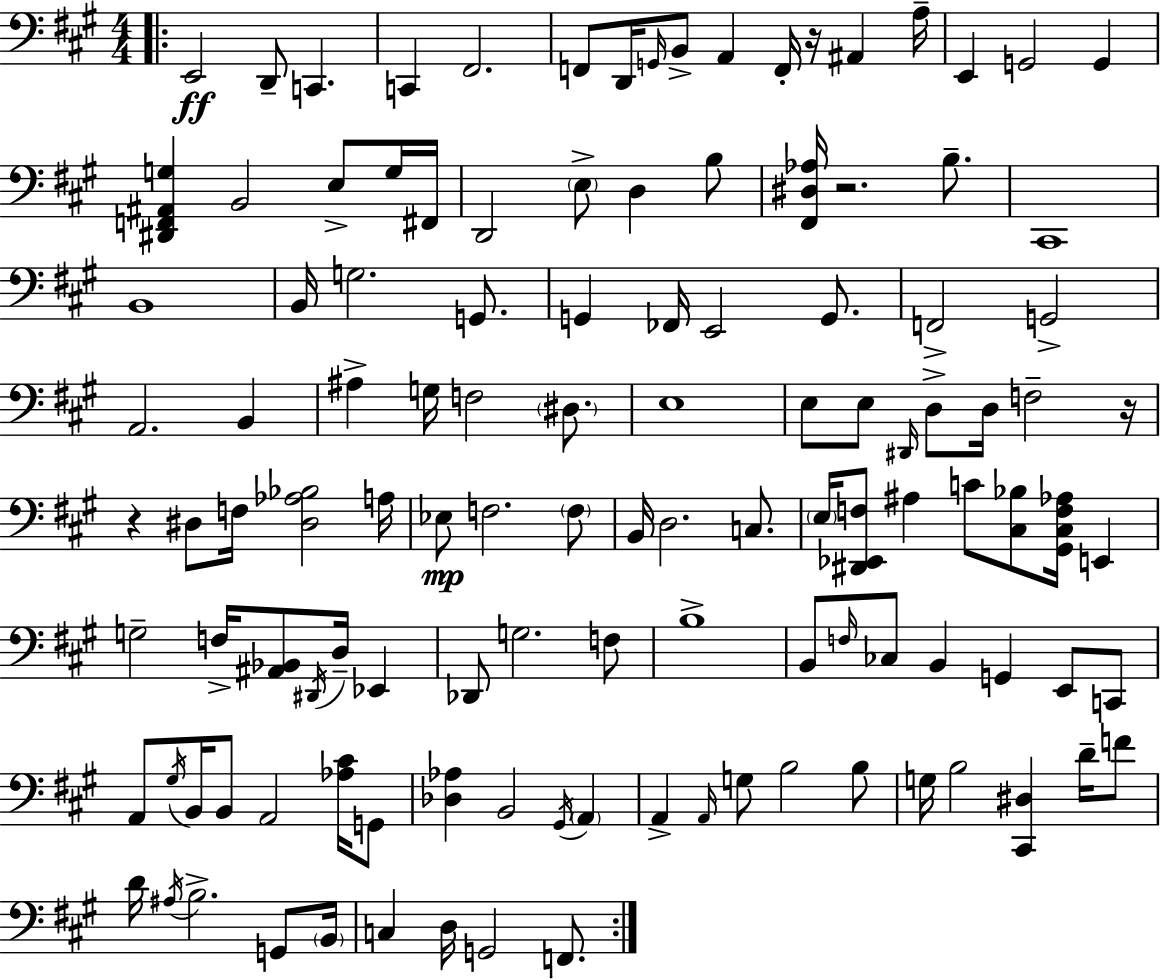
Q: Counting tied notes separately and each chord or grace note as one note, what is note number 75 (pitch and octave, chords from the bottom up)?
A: Db2